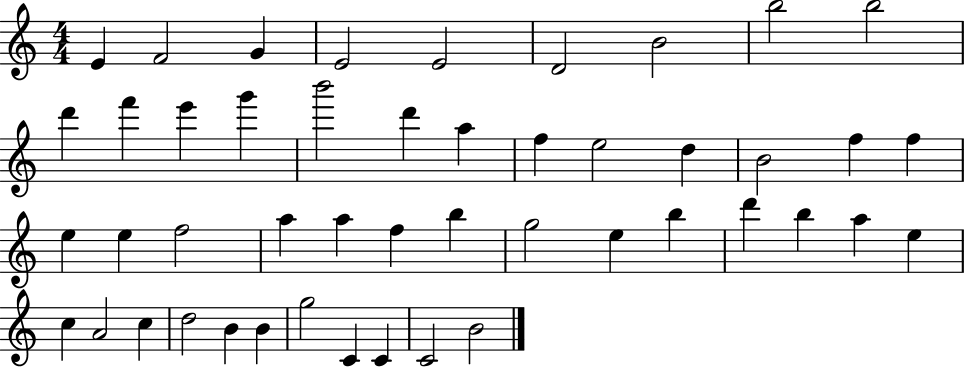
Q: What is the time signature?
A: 4/4